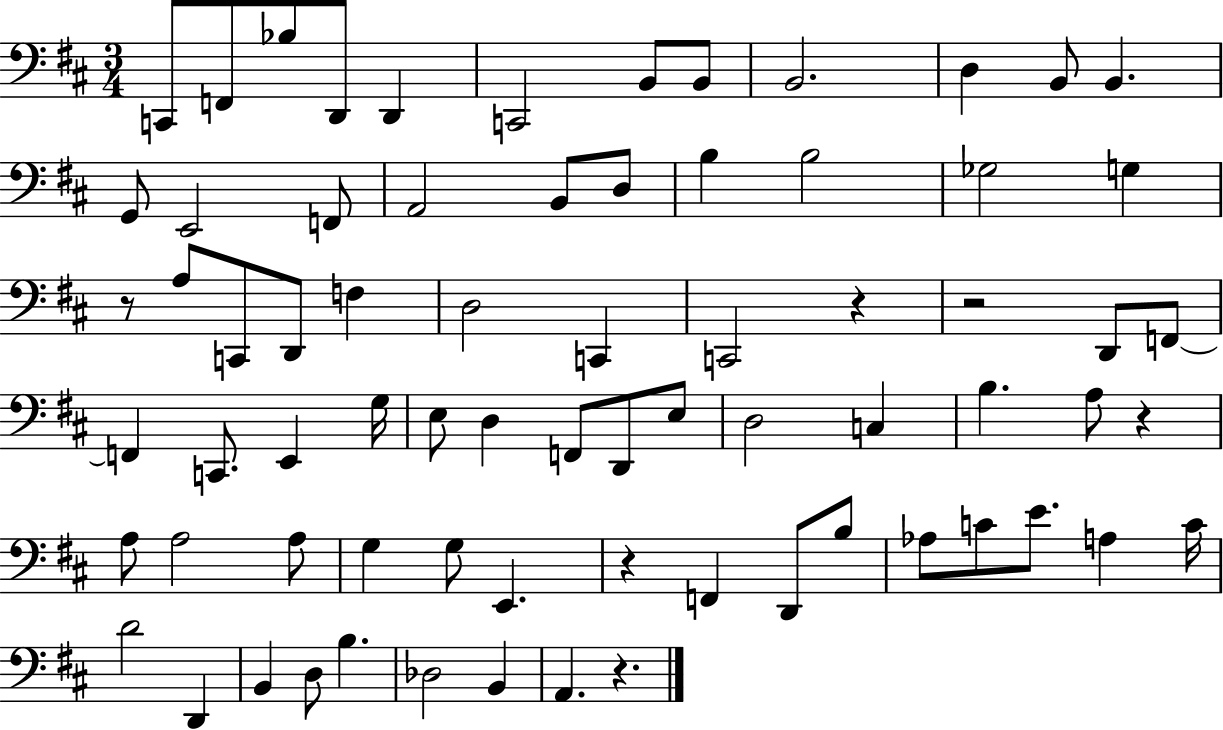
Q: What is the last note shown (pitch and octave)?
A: A2